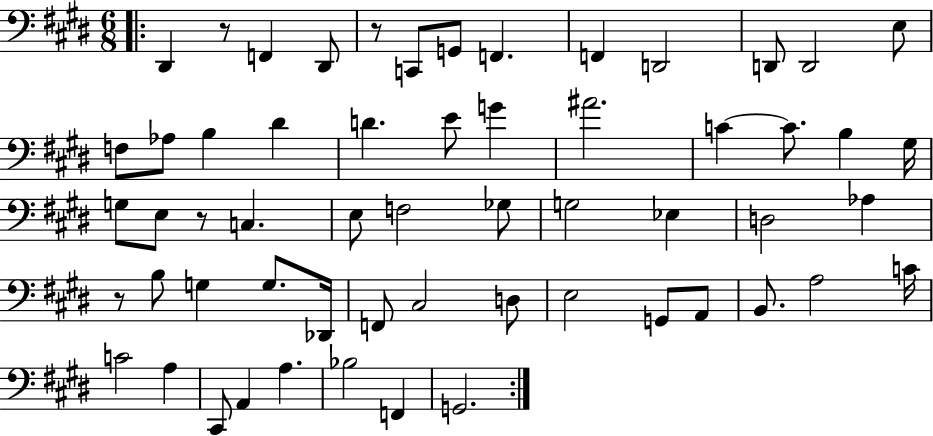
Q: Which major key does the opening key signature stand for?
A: E major